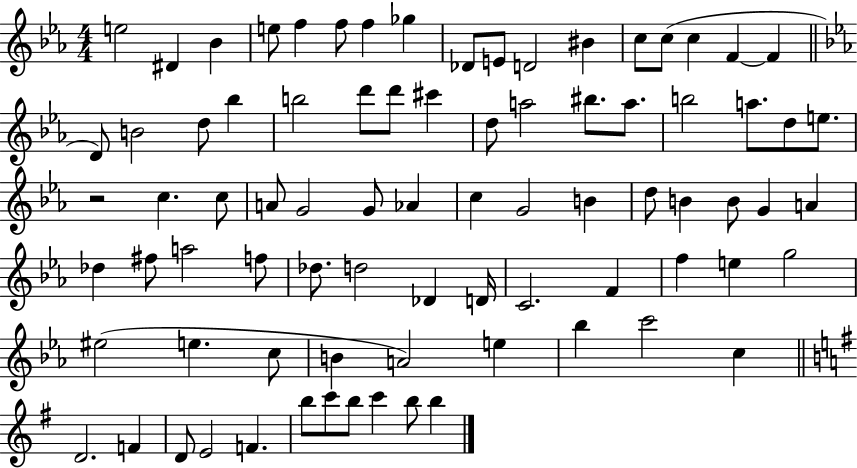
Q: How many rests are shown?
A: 1